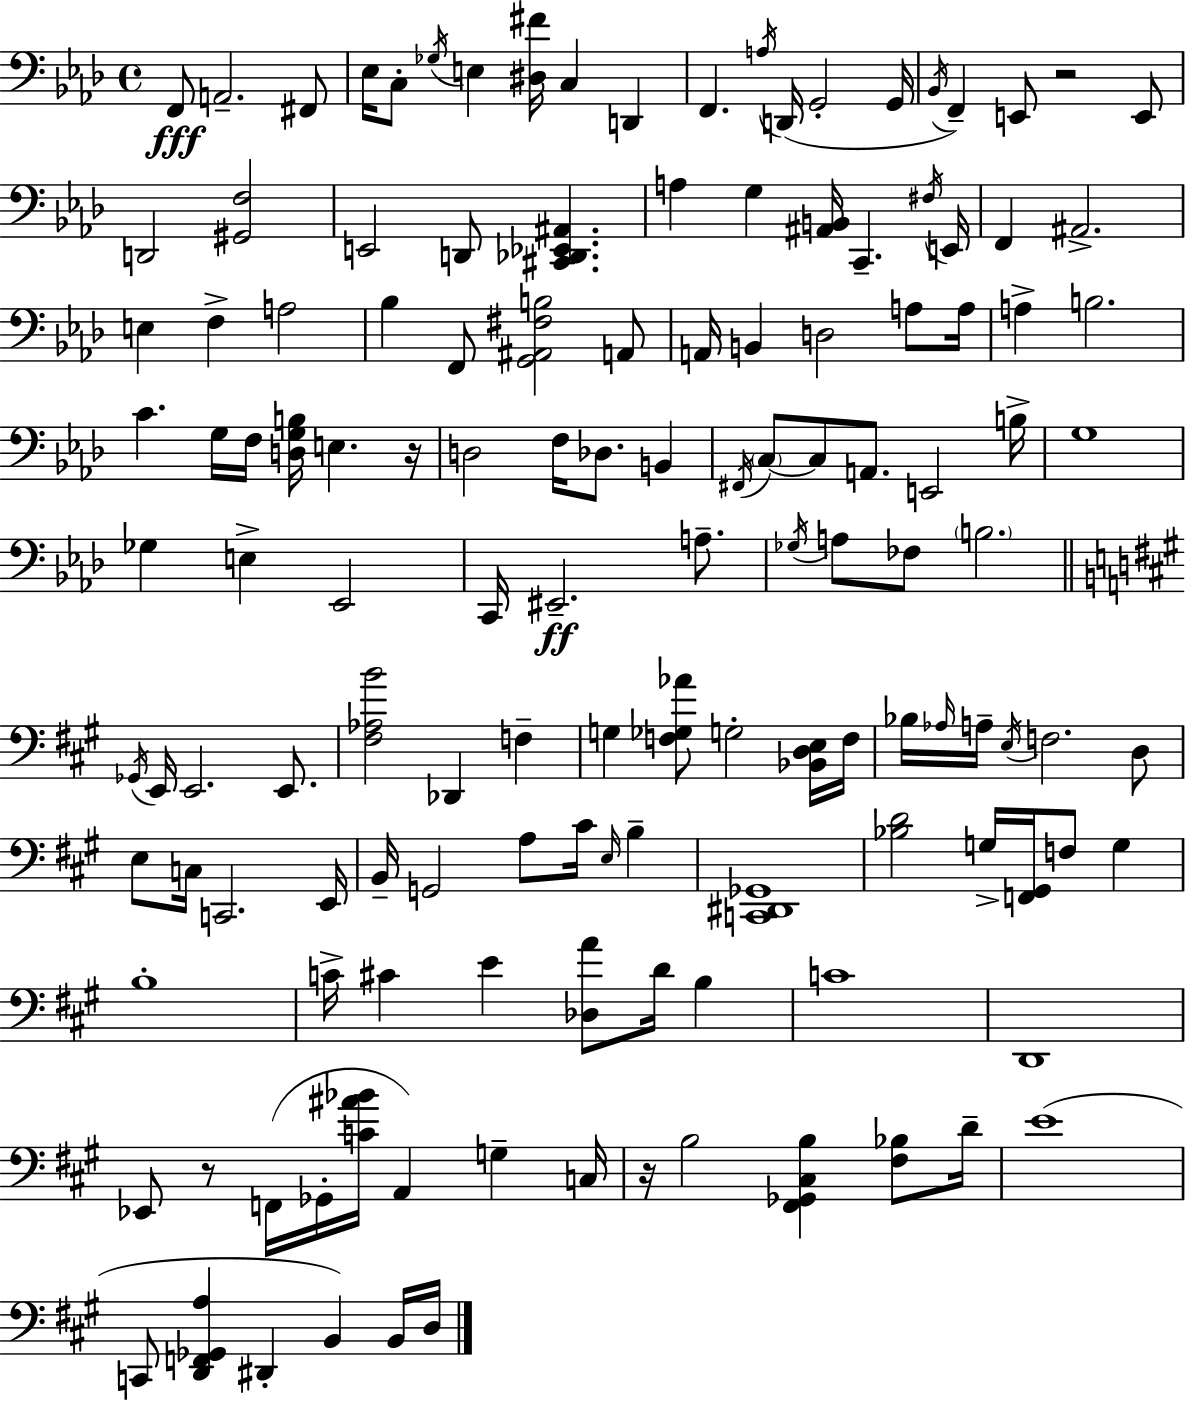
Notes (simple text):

F2/e A2/h. F#2/e Eb3/s C3/e {Gb3/s} E3/q [D#3,F#4]/s C3/q D2/q F2/q. {A3/s} D2/s G2/h G2/s {Bb2/s} F2/q E2/e R/h E2/e D2/h [G#2,F3]/h E2/h D2/e [C#2,Db2,Eb2,A#2]/q. A3/q G3/q [A#2,B2]/s C2/q. {F#3/s} E2/s F2/q A#2/h. E3/q F3/q A3/h Bb3/q F2/e [G2,A#2,F#3,B3]/h A2/e A2/s B2/q D3/h A3/e A3/s A3/q B3/h. C4/q. G3/s F3/s [D3,G3,B3]/s E3/q. R/s D3/h F3/s Db3/e. B2/q {F#2/s} C3/e C3/e A2/e. E2/h B3/s G3/w Gb3/q E3/q Eb2/h C2/s E#2/h. A3/e. {Gb3/s} A3/e Fb3/e B3/h. {Gb2/s} E2/s E2/h. E2/e. [F#3,Ab3,B4]/h Db2/q F3/q G3/q [F3,Gb3,Ab4]/e G3/h [Bb2,D3,E3]/s F3/s Bb3/s {Ab3/s} A3/s {E3/s} F3/h. D3/e E3/e C3/s C2/h. E2/s B2/s G2/h A3/e C#4/s {E3/s} B3/q [C2,D#2,Gb2]/w [Bb3,D4]/h G3/s [F2,G#2]/s F3/e G3/q B3/w C4/s C#4/q E4/q [Db3,A4]/e D4/s B3/q C4/w D2/w Eb2/e R/e F2/s Gb2/s [C4,A#4,Bb4]/s A2/q G3/q C3/s R/s B3/h [F#2,Gb2,C#3,B3]/q [F#3,Bb3]/e D4/s E4/w C2/e [D2,F2,Gb2,A3]/q D#2/q B2/q B2/s D3/s